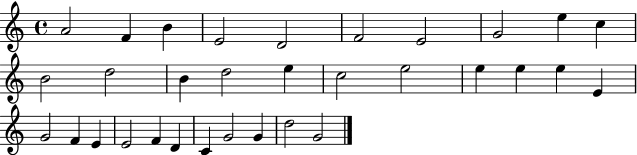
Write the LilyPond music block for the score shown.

{
  \clef treble
  \time 4/4
  \defaultTimeSignature
  \key c \major
  a'2 f'4 b'4 | e'2 d'2 | f'2 e'2 | g'2 e''4 c''4 | \break b'2 d''2 | b'4 d''2 e''4 | c''2 e''2 | e''4 e''4 e''4 e'4 | \break g'2 f'4 e'4 | e'2 f'4 d'4 | c'4 g'2 g'4 | d''2 g'2 | \break \bar "|."
}